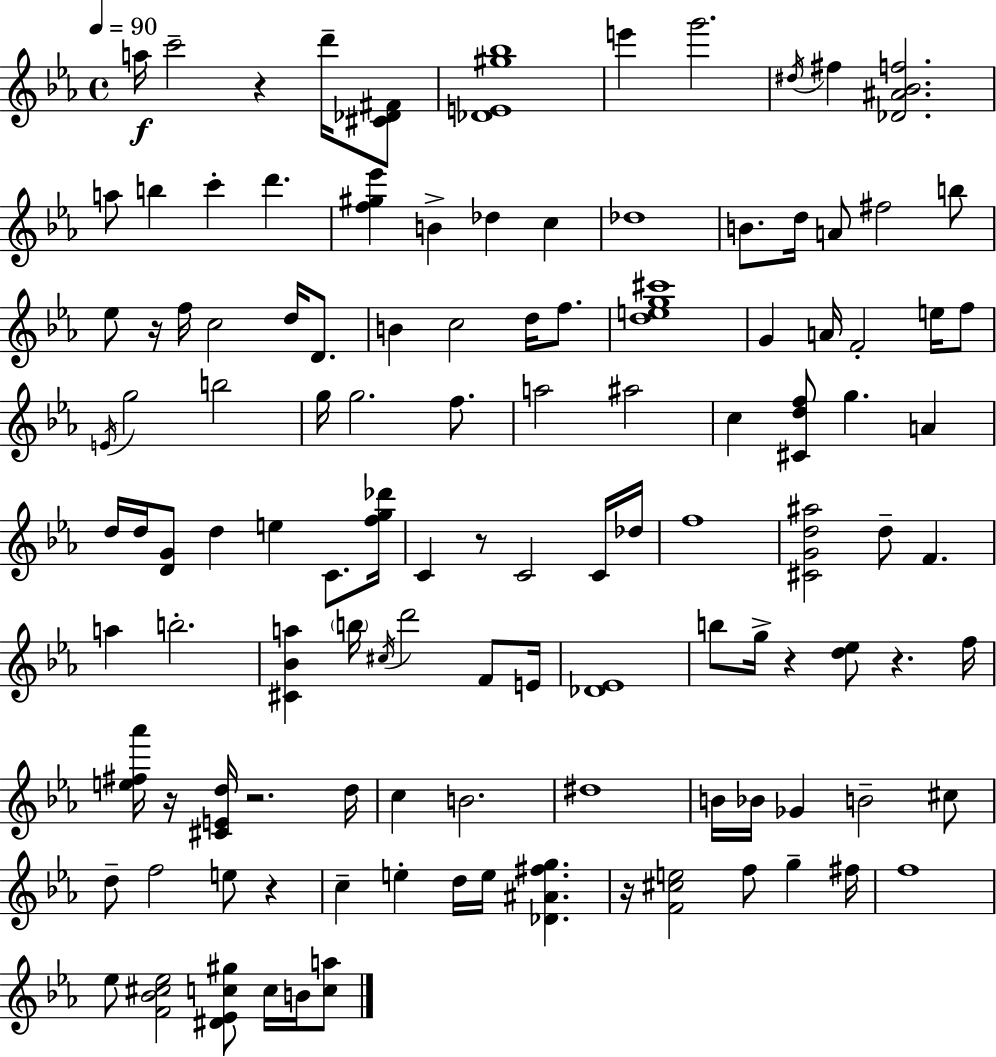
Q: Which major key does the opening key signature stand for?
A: Eb major